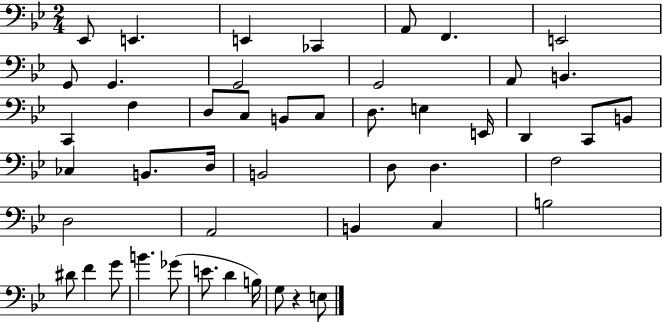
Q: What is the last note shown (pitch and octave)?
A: E3